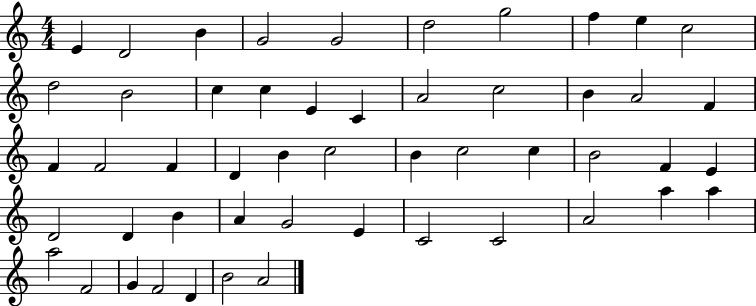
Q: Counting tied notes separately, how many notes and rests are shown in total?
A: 51